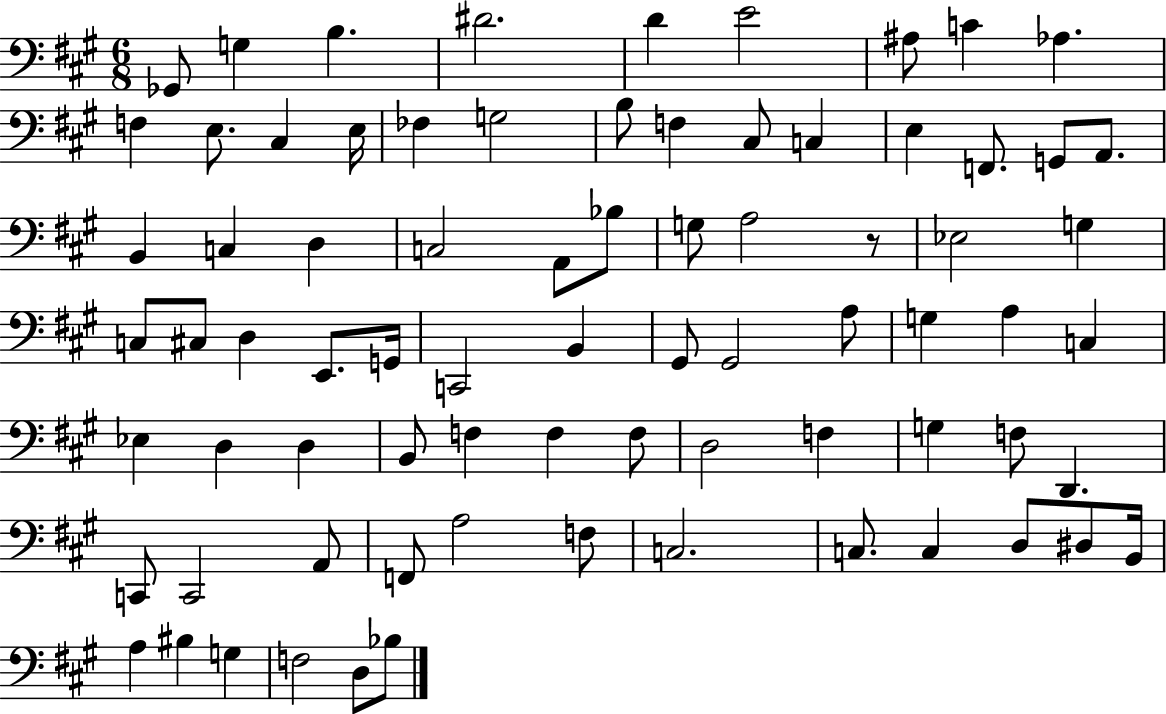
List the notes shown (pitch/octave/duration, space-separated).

Gb2/e G3/q B3/q. D#4/h. D4/q E4/h A#3/e C4/q Ab3/q. F3/q E3/e. C#3/q E3/s Fb3/q G3/h B3/e F3/q C#3/e C3/q E3/q F2/e. G2/e A2/e. B2/q C3/q D3/q C3/h A2/e Bb3/e G3/e A3/h R/e Eb3/h G3/q C3/e C#3/e D3/q E2/e. G2/s C2/h B2/q G#2/e G#2/h A3/e G3/q A3/q C3/q Eb3/q D3/q D3/q B2/e F3/q F3/q F3/e D3/h F3/q G3/q F3/e D2/q. C2/e C2/h A2/e F2/e A3/h F3/e C3/h. C3/e. C3/q D3/e D#3/e B2/s A3/q B#3/q G3/q F3/h D3/e Bb3/e